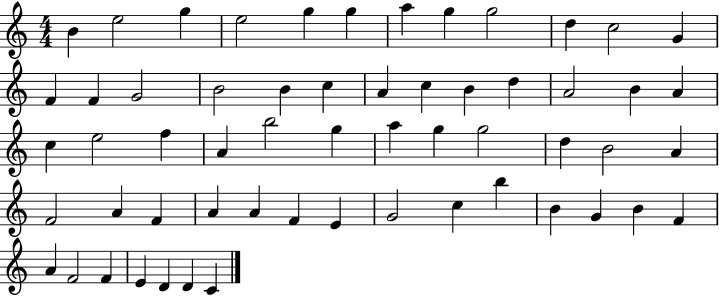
X:1
T:
M:4/4
L:1/8
K:C
B2 e4 g2 | e4 g2 g2 | a2 g2 g4 | d2 c4 G2 |
F2 F2 G4 | B4 B2 c2 | A2 c2 B2 d2 | A4 B2 A2 |
c2 e4 f2 | A2 b4 g2 | a2 g2 g4 | d2 B4 A2 |
F4 A2 F2 | A2 A2 F2 E2 | G4 c2 b2 | B2 G2 B2 F2 |
A2 F4 F2 | E2 D2 D2 C2 |]